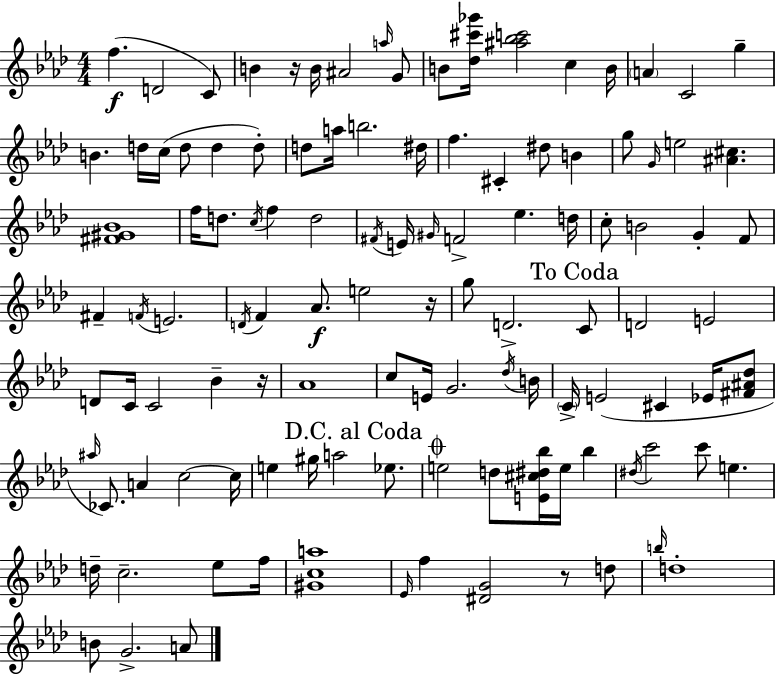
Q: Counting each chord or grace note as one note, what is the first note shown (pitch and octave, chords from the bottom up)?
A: F5